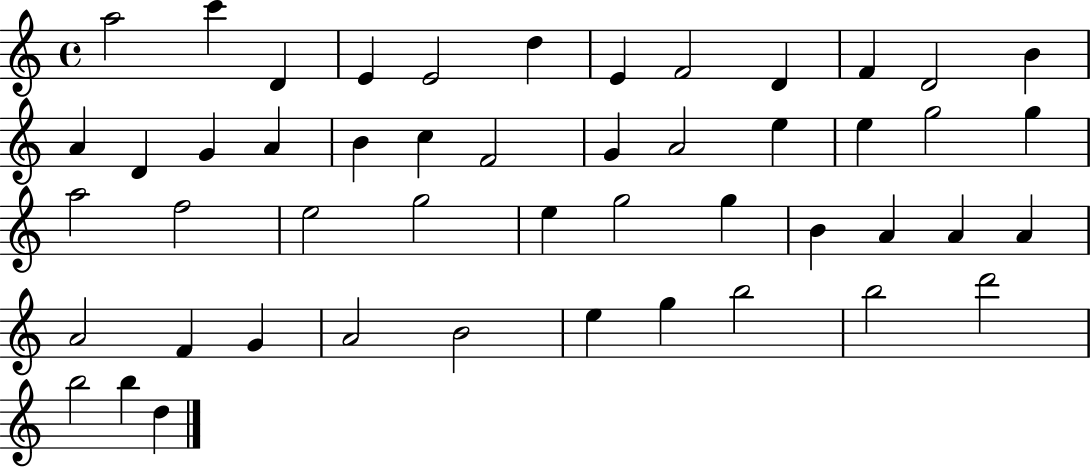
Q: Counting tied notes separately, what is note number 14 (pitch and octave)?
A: D4